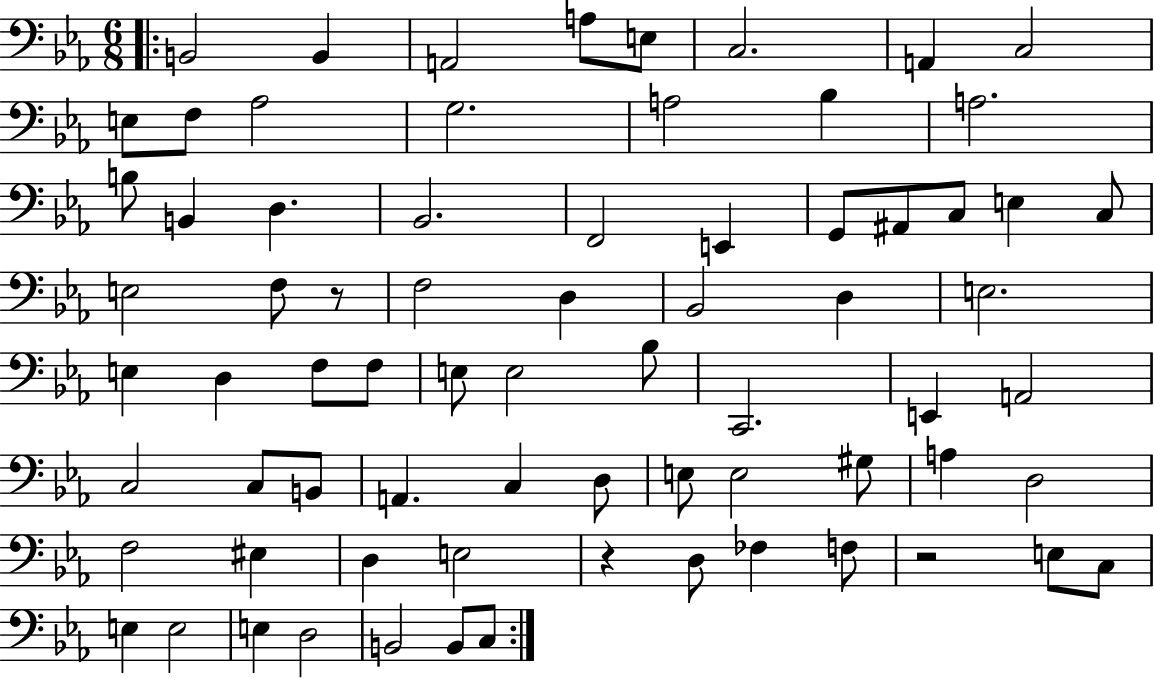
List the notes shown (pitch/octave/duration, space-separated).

B2/h B2/q A2/h A3/e E3/e C3/h. A2/q C3/h E3/e F3/e Ab3/h G3/h. A3/h Bb3/q A3/h. B3/e B2/q D3/q. Bb2/h. F2/h E2/q G2/e A#2/e C3/e E3/q C3/e E3/h F3/e R/e F3/h D3/q Bb2/h D3/q E3/h. E3/q D3/q F3/e F3/e E3/e E3/h Bb3/e C2/h. E2/q A2/h C3/h C3/e B2/e A2/q. C3/q D3/e E3/e E3/h G#3/e A3/q D3/h F3/h E#3/q D3/q E3/h R/q D3/e Fb3/q F3/e R/h E3/e C3/e E3/q E3/h E3/q D3/h B2/h B2/e C3/e